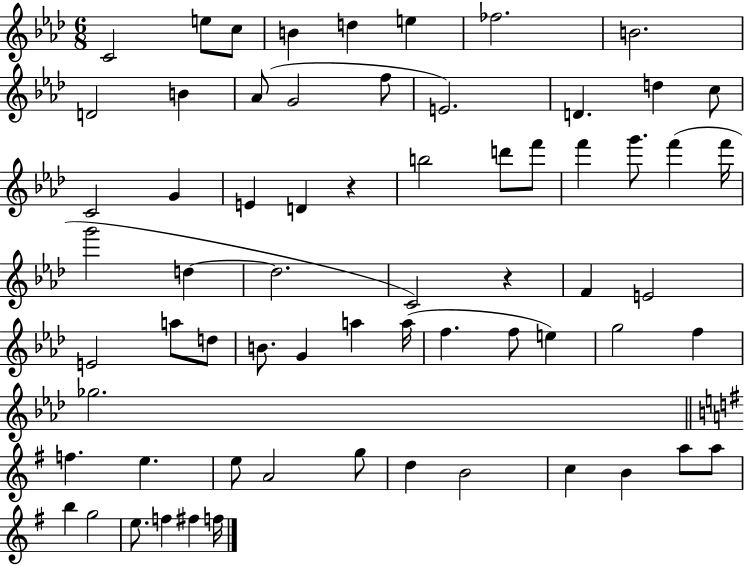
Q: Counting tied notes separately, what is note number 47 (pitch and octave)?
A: Gb5